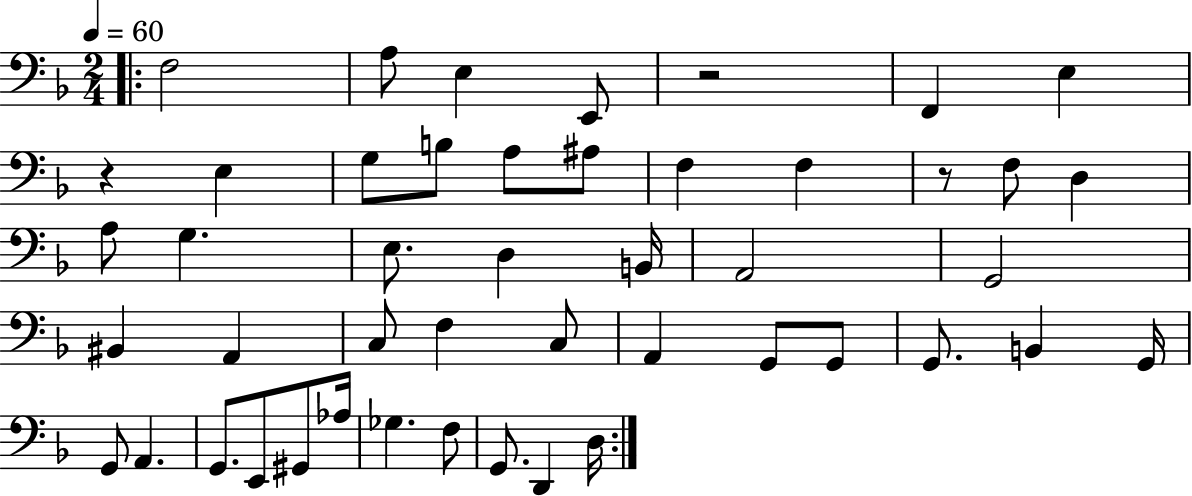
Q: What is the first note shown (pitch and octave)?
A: F3